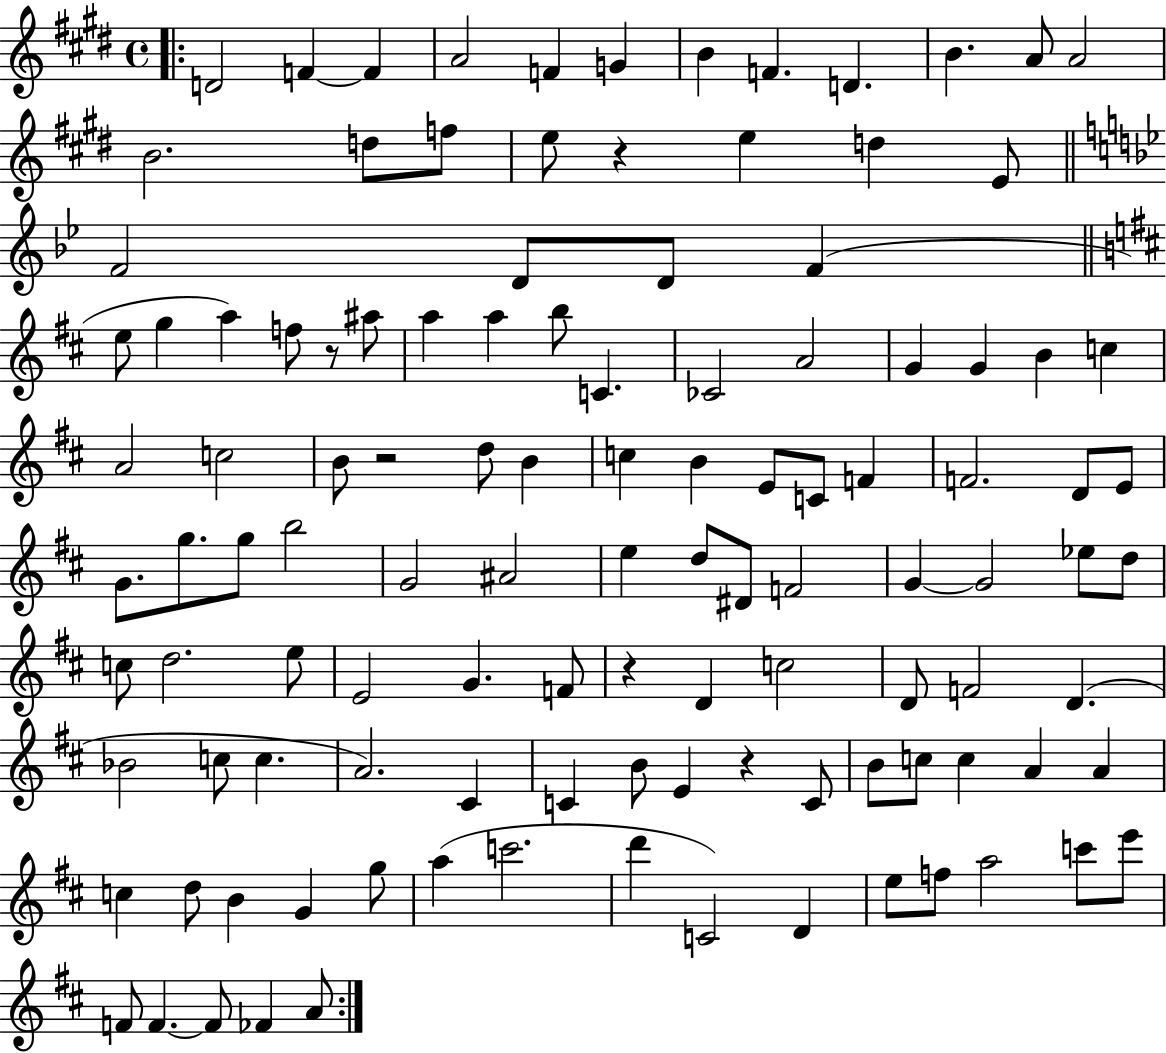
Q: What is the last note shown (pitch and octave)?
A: A4